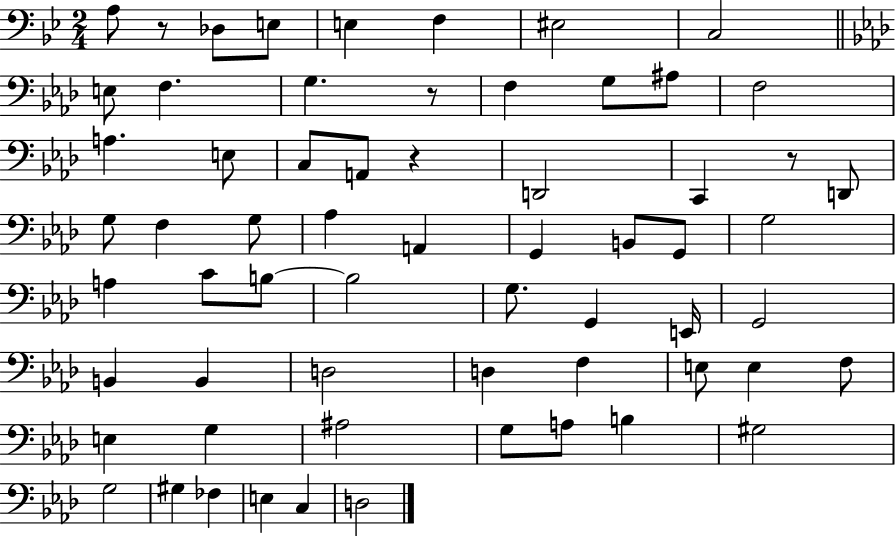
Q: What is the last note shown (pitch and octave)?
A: D3